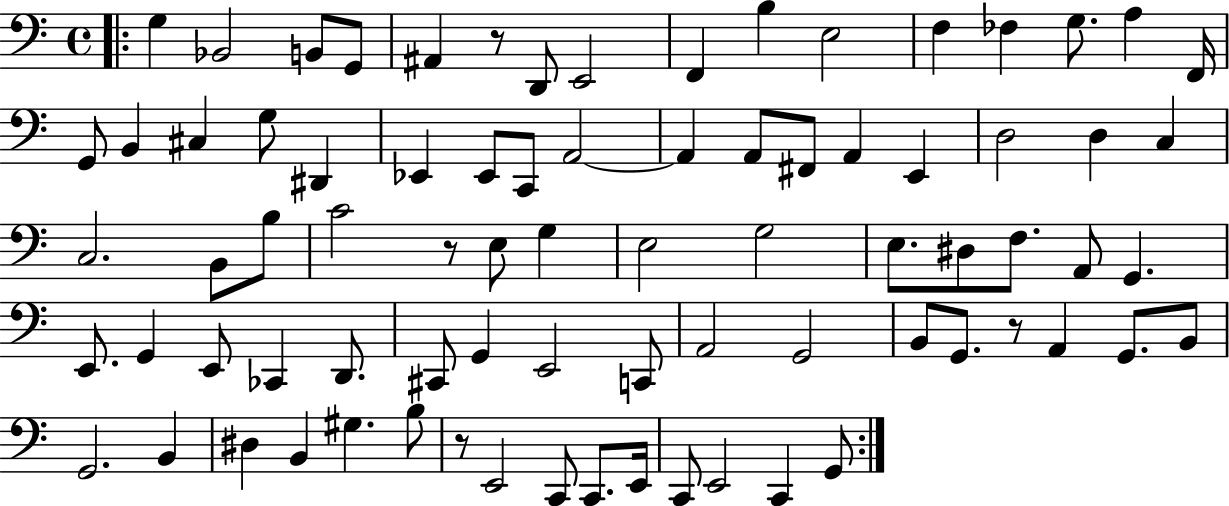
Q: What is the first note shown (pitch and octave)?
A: G3